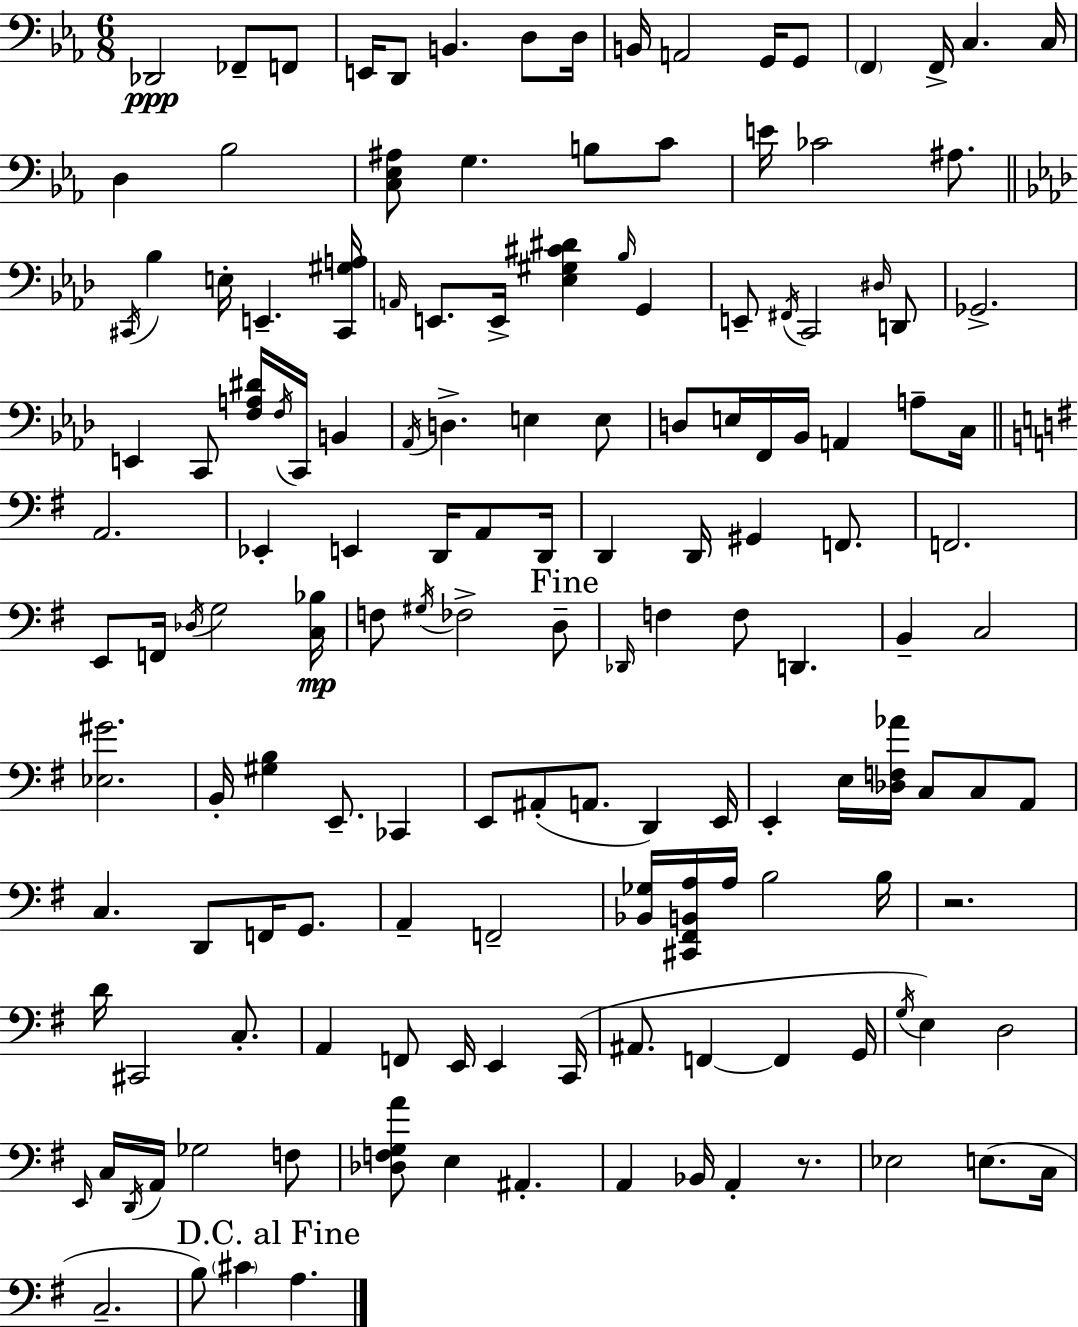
Db2/h Fb2/e F2/e E2/s D2/e B2/q. D3/e D3/s B2/s A2/h G2/s G2/e F2/q F2/s C3/q. C3/s D3/q Bb3/h [C3,Eb3,A#3]/e G3/q. B3/e C4/e E4/s Cb4/h A#3/e. {C#2/s} Bb3/q E3/s E2/q. [C#2,G#3,A3]/s {A2/s} E2/e. E2/s [Eb3,G#3,C#4,D#4]/q {Bb3/s} G2/q E2/e {F#2/s} C2/h {D#3/s} D2/e Gb2/h. E2/q C2/e [F3,A3,D#4]/s {F3/s} C2/s B2/q {Ab2/s} D3/q. E3/q E3/e D3/e E3/s F2/s Bb2/s A2/q A3/e C3/s A2/h. Eb2/q E2/q D2/s A2/e D2/s D2/q D2/s G#2/q F2/e. F2/h. E2/e F2/s {Db3/s} G3/h [C3,Bb3]/s F3/e {G#3/s} Fb3/h D3/e {Db2/s} F3/q F3/e D2/q. B2/q C3/h [Eb3,G#4]/h. B2/s [G#3,B3]/q E2/e. Cb2/q E2/e A#2/e A2/e. D2/q E2/s E2/q E3/s [Db3,F3,Ab4]/s C3/e C3/e A2/e C3/q. D2/e F2/s G2/e. A2/q F2/h [Bb2,Gb3]/s [C#2,F#2,B2,A3]/s A3/s B3/h B3/s R/h. D4/s C#2/h C3/e. A2/q F2/e E2/s E2/q C2/s A#2/e. F2/q F2/q G2/s {G3/s} E3/q D3/h {E2/s} C3/s {D2/s} A2/s Gb3/h F3/e [Db3,F3,G3,A4]/e E3/q A#2/q. A2/q Bb2/s A2/q R/e. Eb3/h E3/e. C3/s C3/h. B3/e C#4/q A3/q.